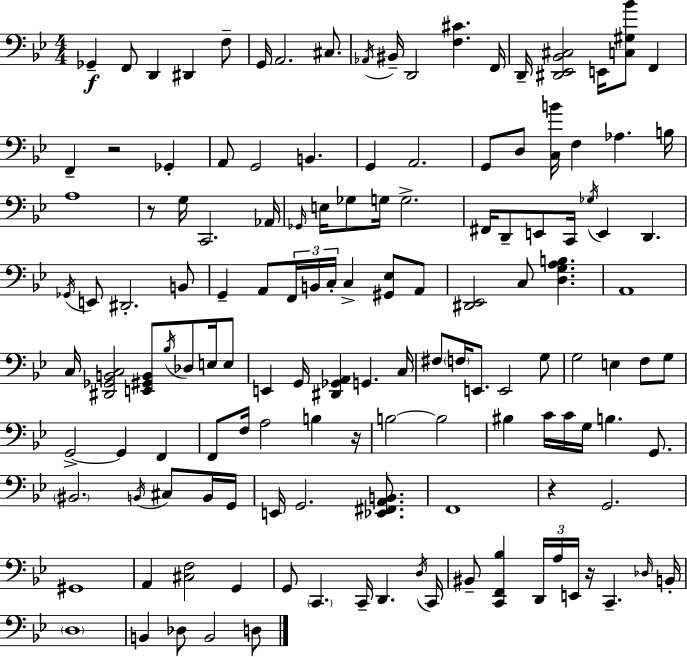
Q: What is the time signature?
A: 4/4